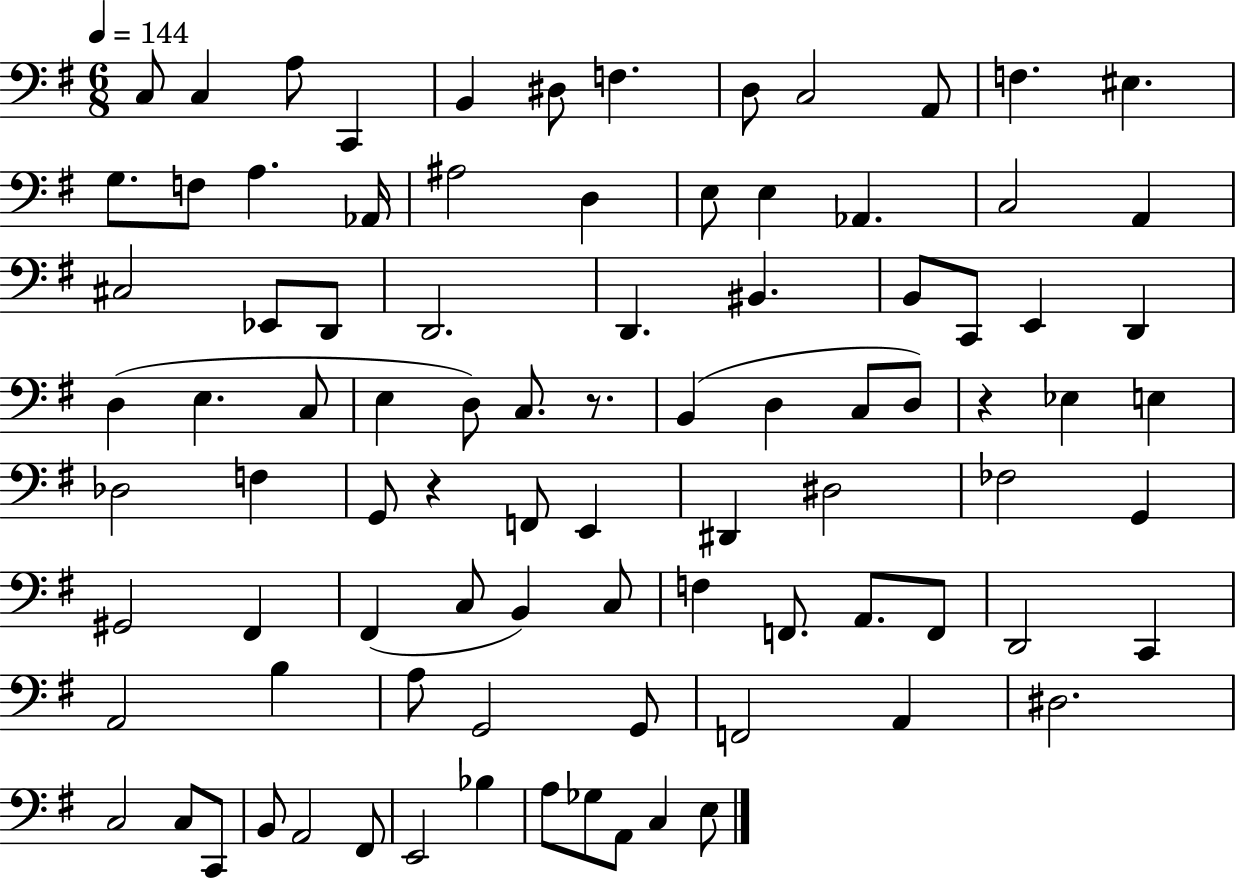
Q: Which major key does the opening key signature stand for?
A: G major